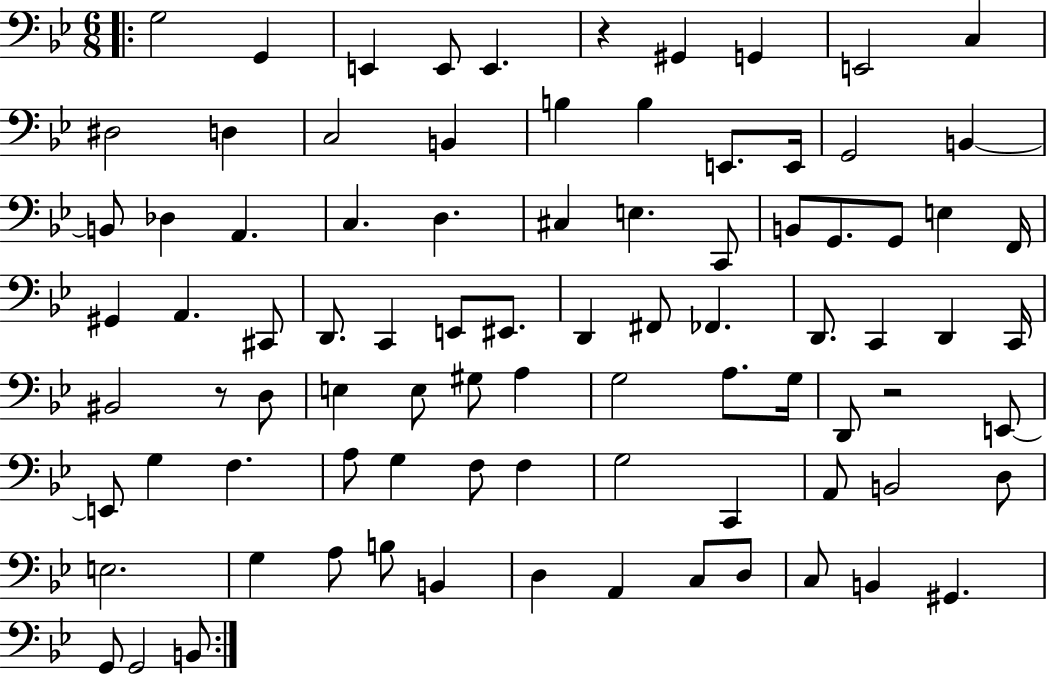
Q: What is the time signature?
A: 6/8